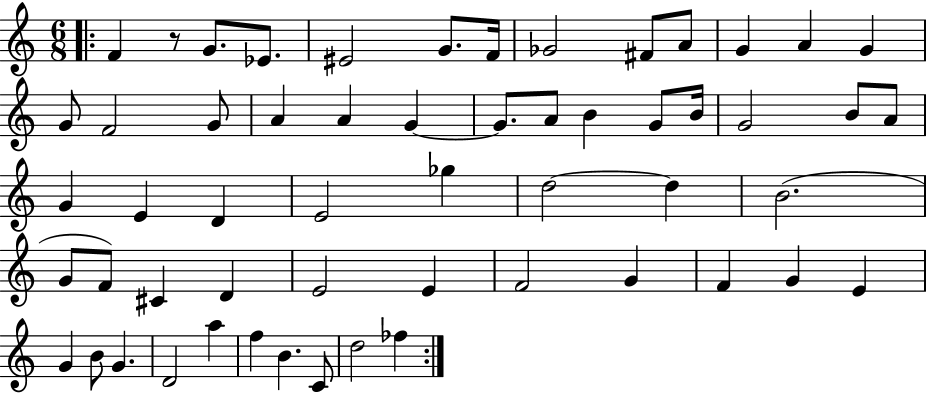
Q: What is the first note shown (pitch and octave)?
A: F4